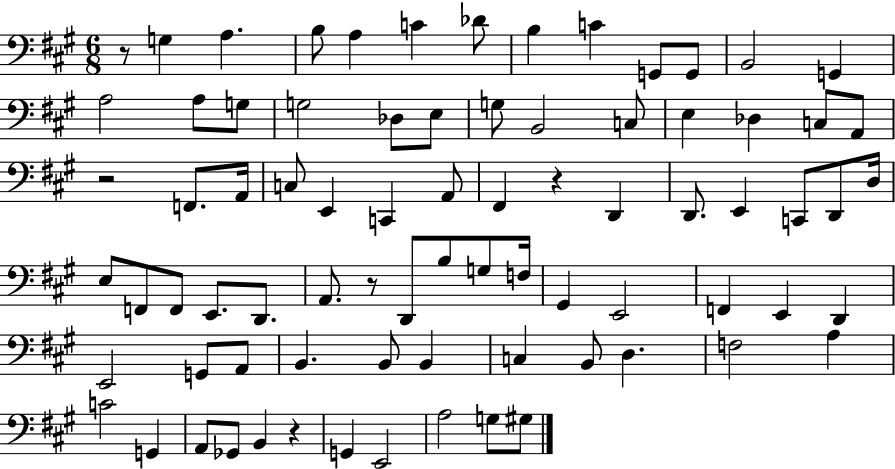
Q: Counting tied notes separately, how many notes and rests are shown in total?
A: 79